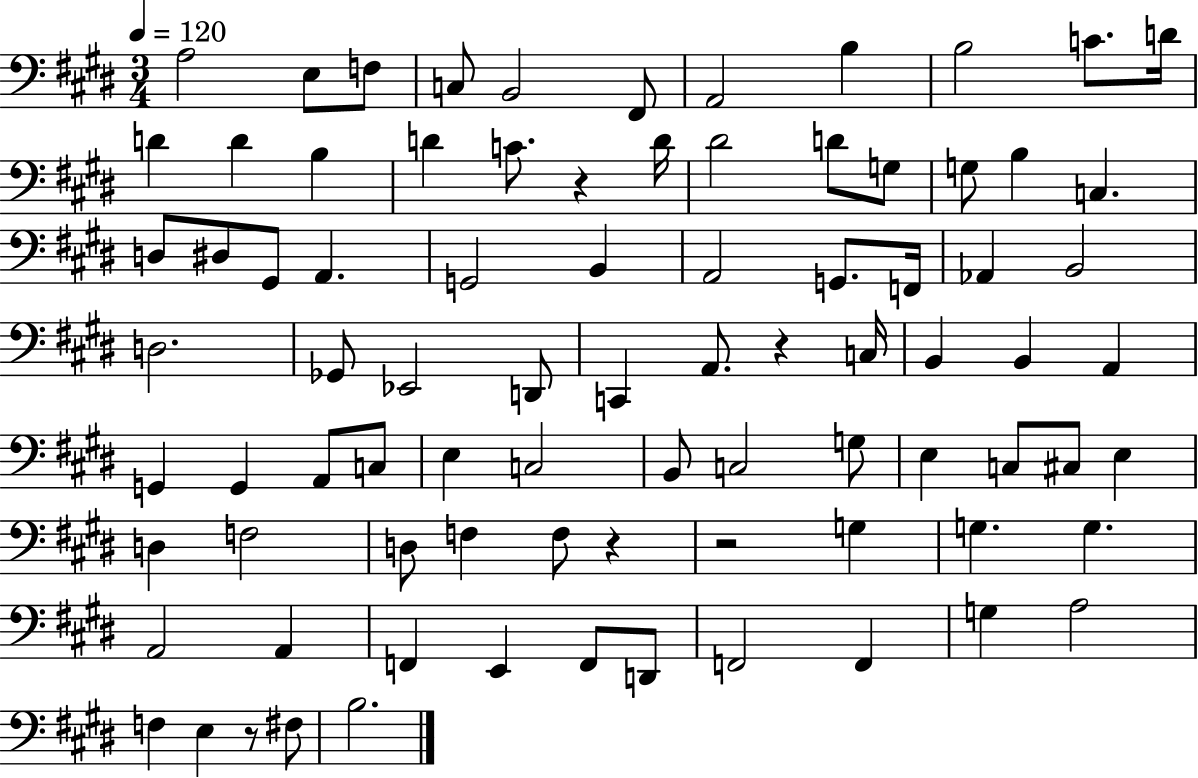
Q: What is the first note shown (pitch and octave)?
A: A3